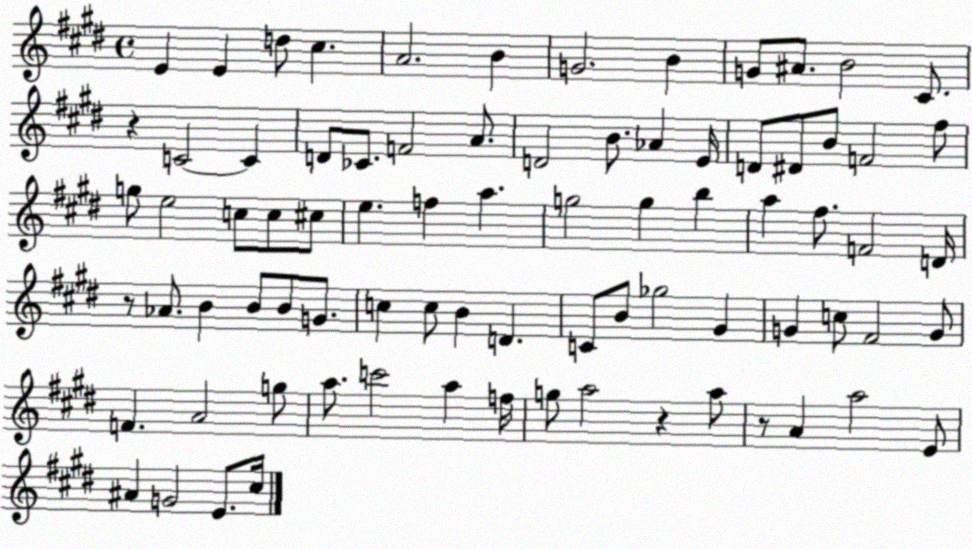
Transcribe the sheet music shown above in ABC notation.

X:1
T:
M:C
L:1/8
K:E
E2 E2 =d c3 | A6 B2 | =G6 B2 | =G ^A3/2 B4 C3/2 |
z2 =C4- =C2 | =D _C3/2 =F4 A3/2 | =D4 B3/2 _A2 E/2 | =D ^D B =F4 ^f |
=g e4 =c =c ^c | e3 =f2 a3 | =g4 =g2 b2 | a2 f3/2 =F4 =D/2 |
z _A3/2 B2 B B =G3/2 | =c2 =c B2 =D3 | =C B _g4 ^G2 | =G2 =c F4 =G |
=F3 A4 =g | a3/2 =c'4 a2 =f/2 | =g a4 z2 a | z A2 a4 E |
^A2 =G4 E3/2 c/2 |]